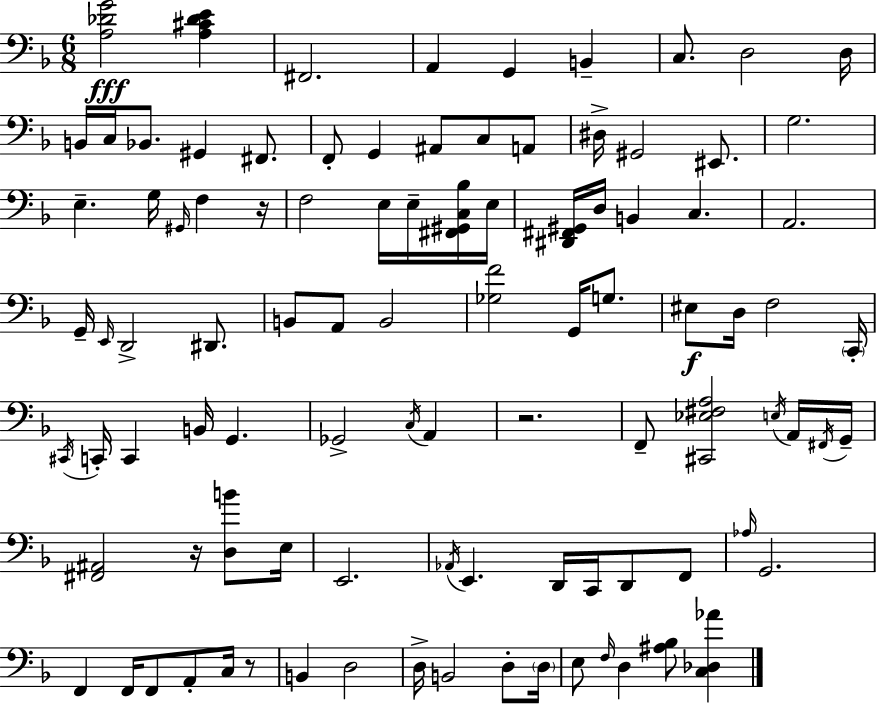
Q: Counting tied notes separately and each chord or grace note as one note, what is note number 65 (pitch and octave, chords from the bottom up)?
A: G2